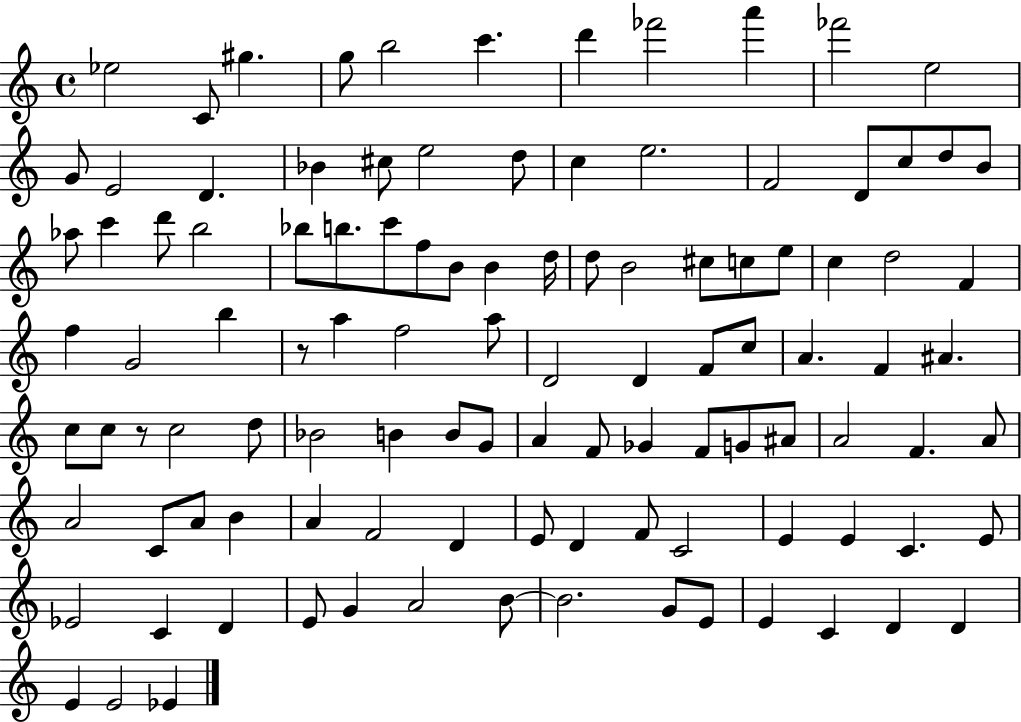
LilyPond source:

{
  \clef treble
  \time 4/4
  \defaultTimeSignature
  \key c \major
  ees''2 c'8 gis''4. | g''8 b''2 c'''4. | d'''4 fes'''2 a'''4 | fes'''2 e''2 | \break g'8 e'2 d'4. | bes'4 cis''8 e''2 d''8 | c''4 e''2. | f'2 d'8 c''8 d''8 b'8 | \break aes''8 c'''4 d'''8 b''2 | bes''8 b''8. c'''8 f''8 b'8 b'4 d''16 | d''8 b'2 cis''8 c''8 e''8 | c''4 d''2 f'4 | \break f''4 g'2 b''4 | r8 a''4 f''2 a''8 | d'2 d'4 f'8 c''8 | a'4. f'4 ais'4. | \break c''8 c''8 r8 c''2 d''8 | bes'2 b'4 b'8 g'8 | a'4 f'8 ges'4 f'8 g'8 ais'8 | a'2 f'4. a'8 | \break a'2 c'8 a'8 b'4 | a'4 f'2 d'4 | e'8 d'4 f'8 c'2 | e'4 e'4 c'4. e'8 | \break ees'2 c'4 d'4 | e'8 g'4 a'2 b'8~ | b'2. g'8 e'8 | e'4 c'4 d'4 d'4 | \break e'4 e'2 ees'4 | \bar "|."
}